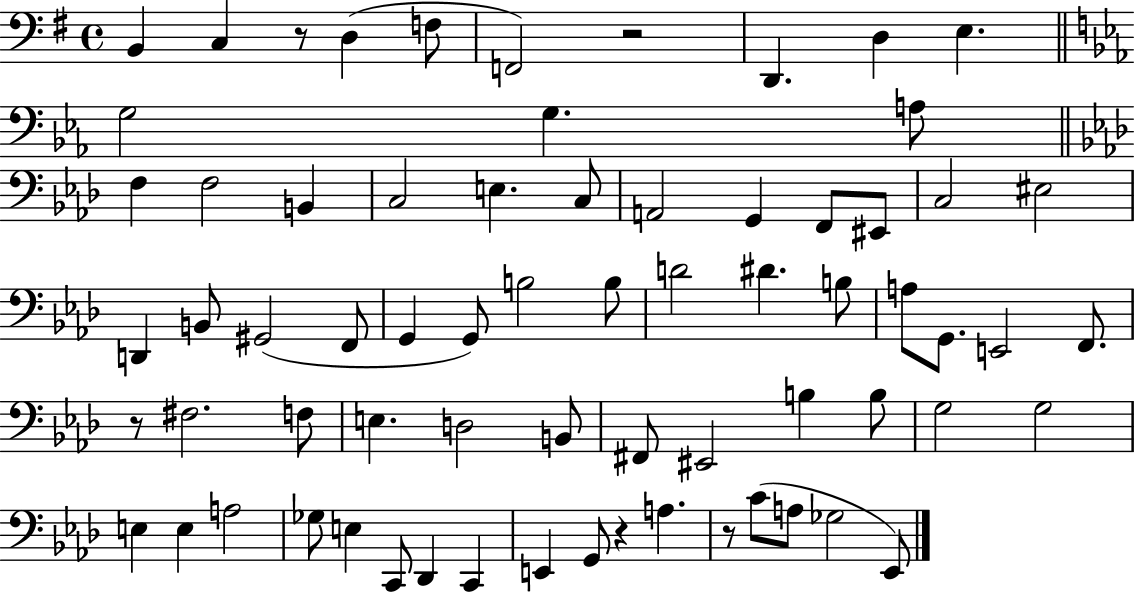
{
  \clef bass
  \time 4/4
  \defaultTimeSignature
  \key g \major
  b,4 c4 r8 d4( f8 | f,2) r2 | d,4. d4 e4. | \bar "||" \break \key ees \major g2 g4. a8 | \bar "||" \break \key aes \major f4 f2 b,4 | c2 e4. c8 | a,2 g,4 f,8 eis,8 | c2 eis2 | \break d,4 b,8 gis,2( f,8 | g,4 g,8) b2 b8 | d'2 dis'4. b8 | a8 g,8. e,2 f,8. | \break r8 fis2. f8 | e4. d2 b,8 | fis,8 eis,2 b4 b8 | g2 g2 | \break e4 e4 a2 | ges8 e4 c,8 des,4 c,4 | e,4 g,8 r4 a4. | r8 c'8( a8 ges2 ees,8) | \break \bar "|."
}